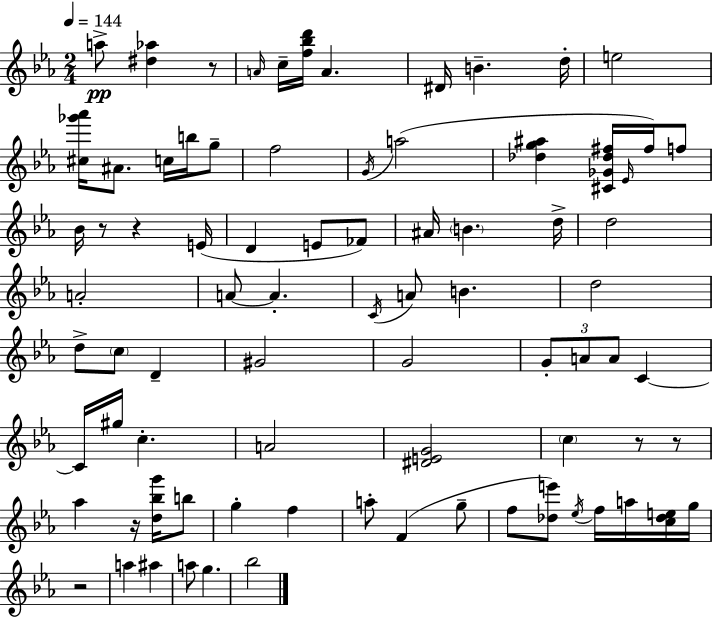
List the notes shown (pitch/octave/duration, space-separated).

A5/e [D#5,Ab5]/q R/e {A4/s} C5/s [F5,Bb5,D6]/s A4/q. D#4/s B4/q. D5/s E5/h [C#5,Gb6,Ab6]/s A#4/e. C5/s B5/s G5/e F5/h {G4/s} A5/h [Db5,G5,A#5]/q [C#4,Gb4,Db5,F#5]/s {Eb4/s} F#5/s F5/e Bb4/s R/e R/q E4/s D4/q E4/e Fb4/e A#4/s B4/q. D5/s D5/h A4/h A4/e A4/q. {C4/s} A4/e B4/q. D5/h D5/e C5/e D4/q G#4/h G4/h 3(G4/e A4/e A4/e) C4/q C4/s G#5/s C5/q. A4/h [D#4,E4,G4]/h C5/q R/e R/e Ab5/q R/s [D5,Bb5,G6]/s B5/e G5/q F5/q A5/e F4/q G5/e F5/e [Db5,E6]/e {Eb5/s} F5/s A5/s [C5,Db5,E5]/s G5/s R/h A5/q A#5/q A5/e G5/q. Bb5/h